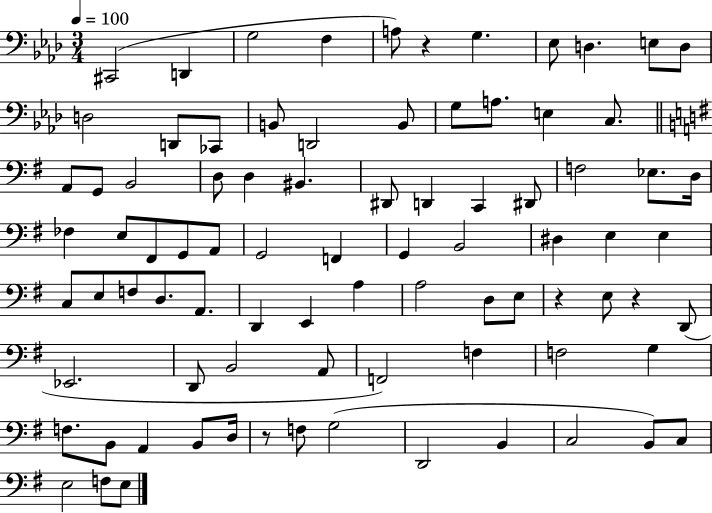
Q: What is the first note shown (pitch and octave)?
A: C#2